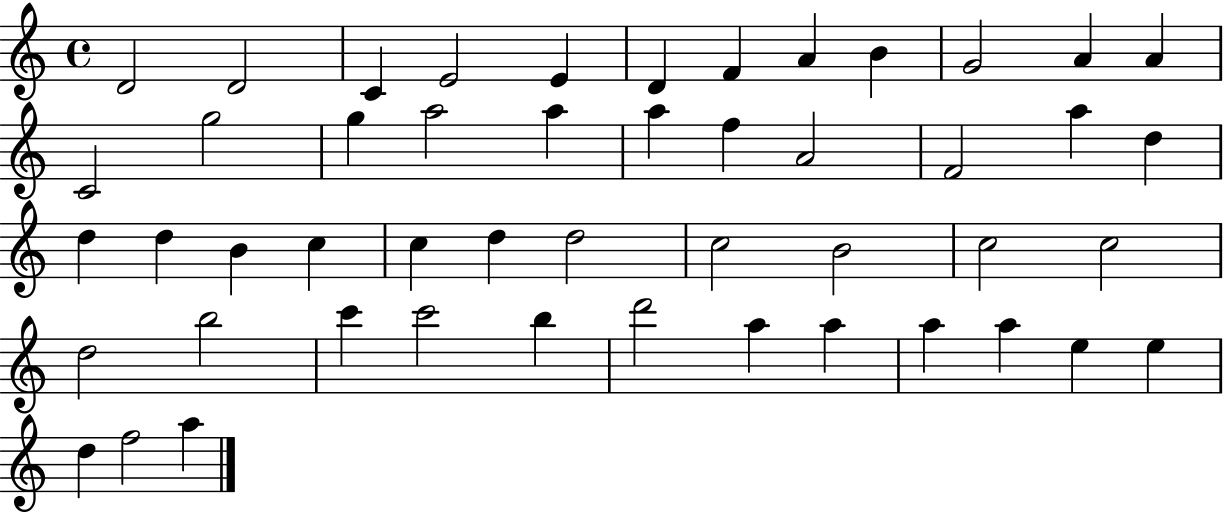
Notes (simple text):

D4/h D4/h C4/q E4/h E4/q D4/q F4/q A4/q B4/q G4/h A4/q A4/q C4/h G5/h G5/q A5/h A5/q A5/q F5/q A4/h F4/h A5/q D5/q D5/q D5/q B4/q C5/q C5/q D5/q D5/h C5/h B4/h C5/h C5/h D5/h B5/h C6/q C6/h B5/q D6/h A5/q A5/q A5/q A5/q E5/q E5/q D5/q F5/h A5/q